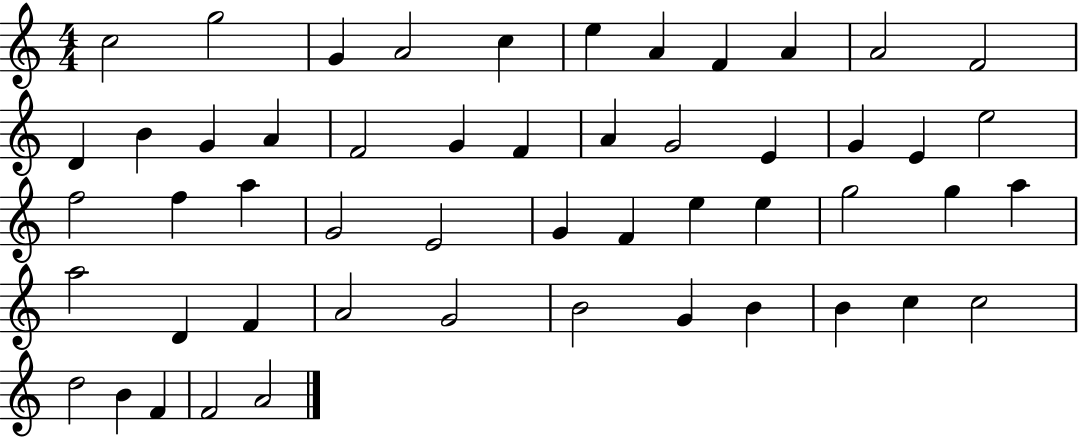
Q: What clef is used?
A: treble